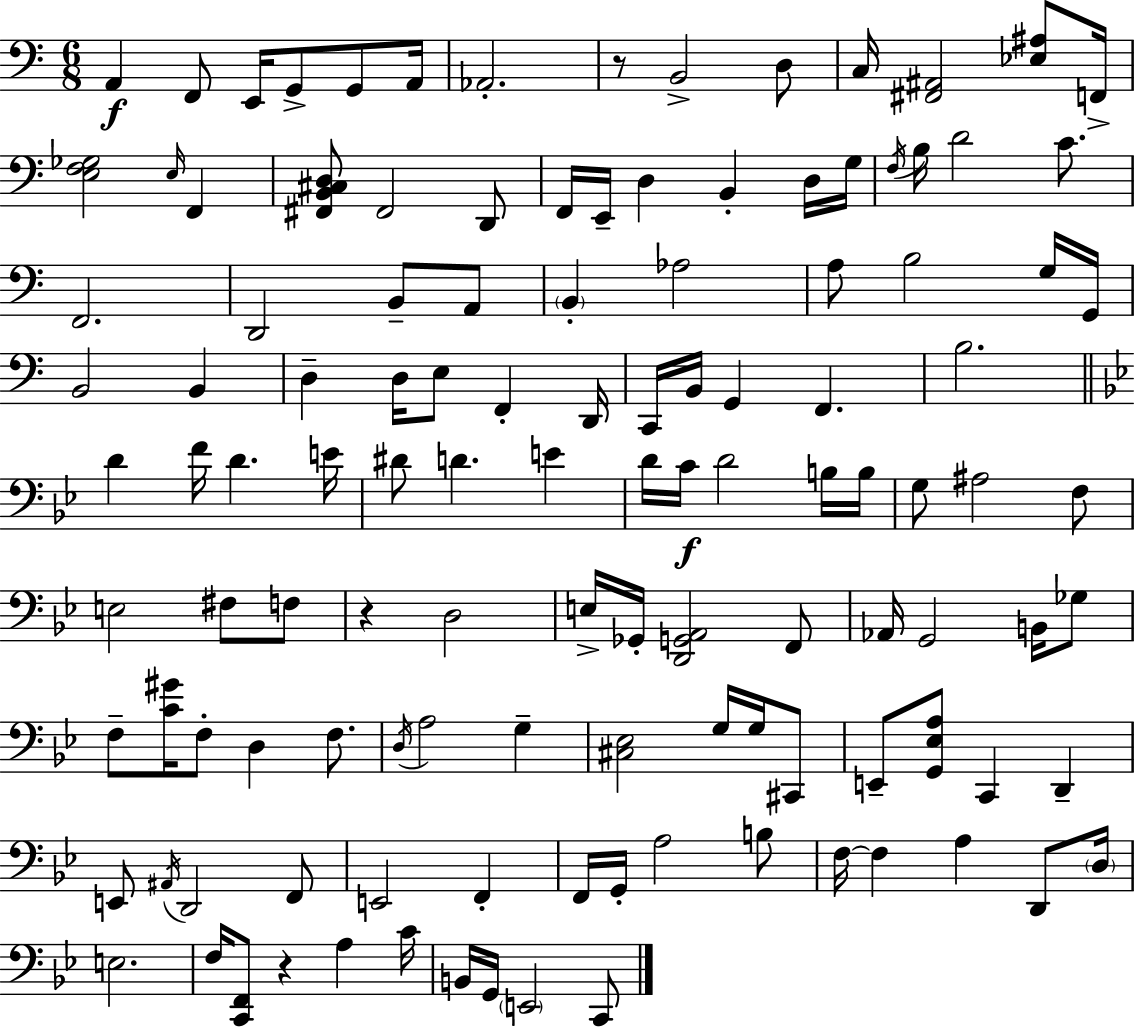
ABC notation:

X:1
T:
M:6/8
L:1/8
K:C clef=bass
!f!A,,2 F,, E,,/2 !accent!G,, G,, A,,/2 | ._A,,6 | z !accent!B,,4 D, | C,/2 [^F,,^A,,]4 [_E,^A,] !accent!=F,,/2 |
[E,F,_G,]4 {E,/2} F,,2 | [^F,,B,,^C,D,] ^F,,4 D,, | F,,/2 !tenuto!E,,/2 D,2 .B,,2 D,/2 G,/2 | {/F,/2} B,/2 D4 C3/2 |
F,,6 | D,,4 !tenuto!B,, A,, | .B,,2 _A,4 | A, B,4 G,/2 G,,/2 |
B,,4 B,,2 | !tenuto!D,2 D,/2 E, .F,,2 D,,/2 | C,,/2 B,,/2 G,,2 F,,3 | B,6 ||
K:Gm clef=bass
D2 F/2 D3 =E/2 | ^D =D3 =E2 | D/2 !f!C/2 D4 =B,/2 =B,/2 | G, ^A,4 F, |
=E,4 ^F, =F, | z2 D,4 | !accent!=E,/2 ._G,,/2 [D,,=G,,A,,]4 F,, | _A,,/2 G,,4 =B,,/2 _G, |
!tenuto!F, [C^G]/2 .F, D,2 F,3/2 | {/D,/2} A,4 !tenuto!G,2 | [^C,E,]4 G,/2 G,/2 ^C,, | !tenuto!=E,, [G,,_E,A,] C,,2 !tenuto!D,,2 |
=E,, {/^A,,/2} D,,4 F,, | =E,,4 .F,,2 | F,,/2 .G,,/2 A,4 =B, | F,/2- F,2 A,2 D,, D,/2 |
=E,6 | F,/2 [C,,F,,] z2 A,2 C/2 | =B,,/2 G,,/2 =E,,4 C,, |]